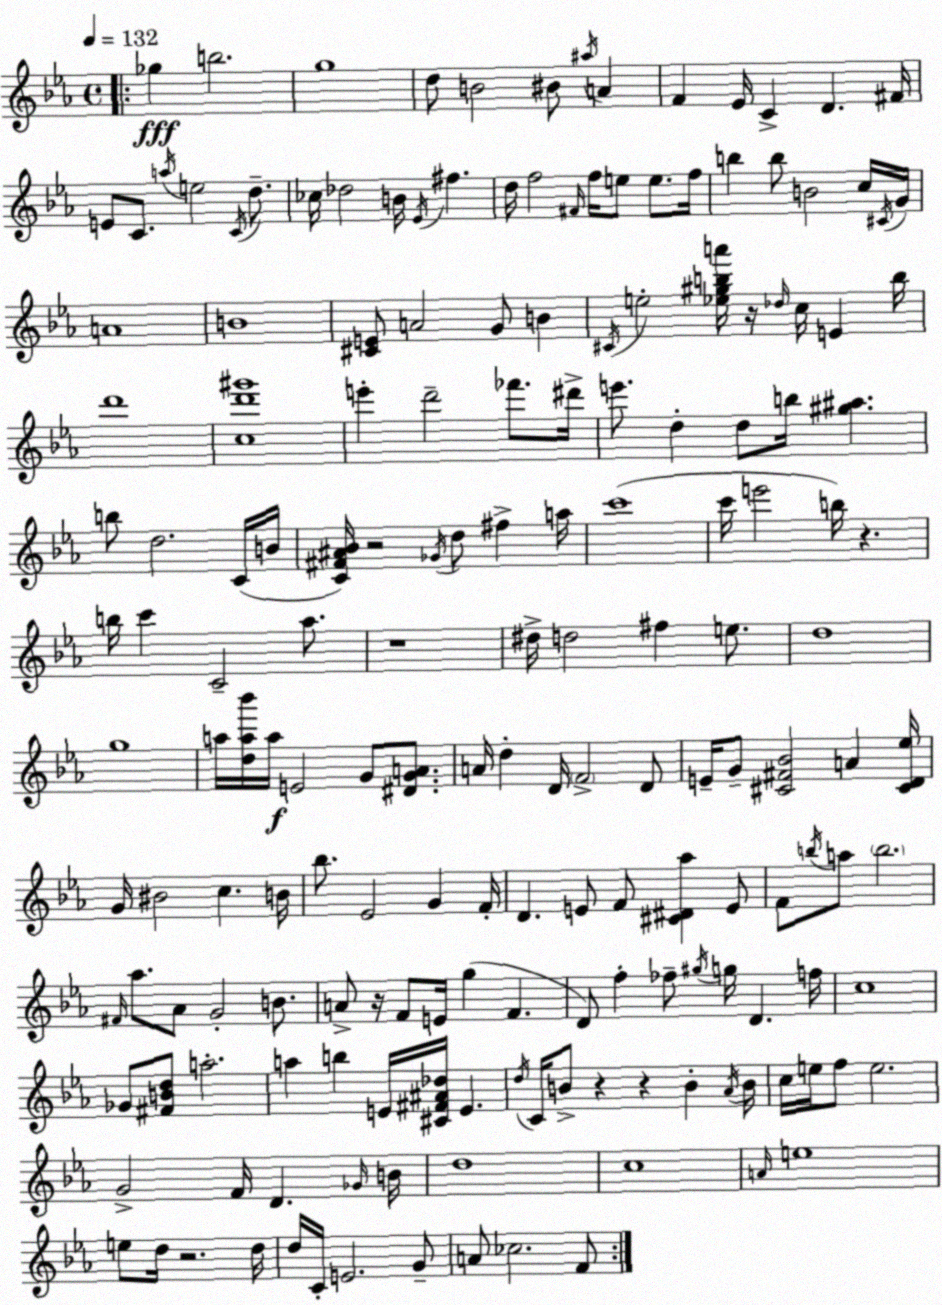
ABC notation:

X:1
T:
M:C
L:1/8
Q:1/4=132
K:Eb
|: !fff!_g2 =b6 | g8 | d =B4 ^B {/^a/2} =A2 | F2 E/2 !accent!C2 D3 ^F/2 |
=E C3/2 {/=a/2} =e4 {/C/2} !tenuto!d3/2 | _c/2 _d4 =B/2 {/E/2} ^f3 | d/2 f4 {^F/2} =f/2 =e =e3/2 =f/2 | =b2 =b =B4 c/2 {/^C/2} G/2 |
=A8 | =B8 | [^C=E] =A4 G =B2 | {/^C/2} .=e4 [_e^g=b=a']/2 z/2 {_d/2} =c/2 =E2 =b/2 |
d'8 | [cd'^g']8 | .=e'2 !tenuto!d'4 _f'3/2 !accent!^d'/2 | =e'3/2 .d2 d =b/2 [^g^a]3 |
=b d6 (C/2 =B/2 | [C^F^AB]/2) z4 {/_G/2} d !accent!^f2 =a/2 | (c'8 | c'/2 =e'4 =b/2) z3 |
=b/2 c'2 !tenuto!C4 a3/2 | z8 | !accent!^d/2 =d4 ^f2 =e3/2 | d8 |
g8 | =a/2 [d=ab']/2 !f!=a/2 =E4 G [^DG=A]3/2 | =A/2 .d2 D/2 !accent!F4 D | !tenuto!=E/2 !tenuto!G [^C^FB]4 =A2 [^CD_e]/2 |
G/2 ^B4 c3 =B/2 | b3/2 E4 G2 .F/2 | D3 =E F [^C^Da]2 =E | F {/=b/2} =a =b6 |
{^F/2} a3/2 A .G4 =B3/2 | !accent!=A z/2 F =E/2 (g2 F3 | D) .f2 !tenuto!_f {/^g/2} =g/2 D3 =f/2 | c8 |
_G [^F=Bd] .=a6 | =a2 =b2 =E/2 [^C^F^A_d]/2 =E3 | {/d/2} C/2 !accent!=B z2 z2 .=B2 {/A/2} =B/2 | c/2 =e/2 f =e6 |
!accent!G4 F/2 D3 {_G/2} =B/2 | d8 | c8 | {=A/2} =e8 |
=e d/2 z6 d/2 | d/2 .C/2 =E6 !tenuto!G | =A _c6 F :|